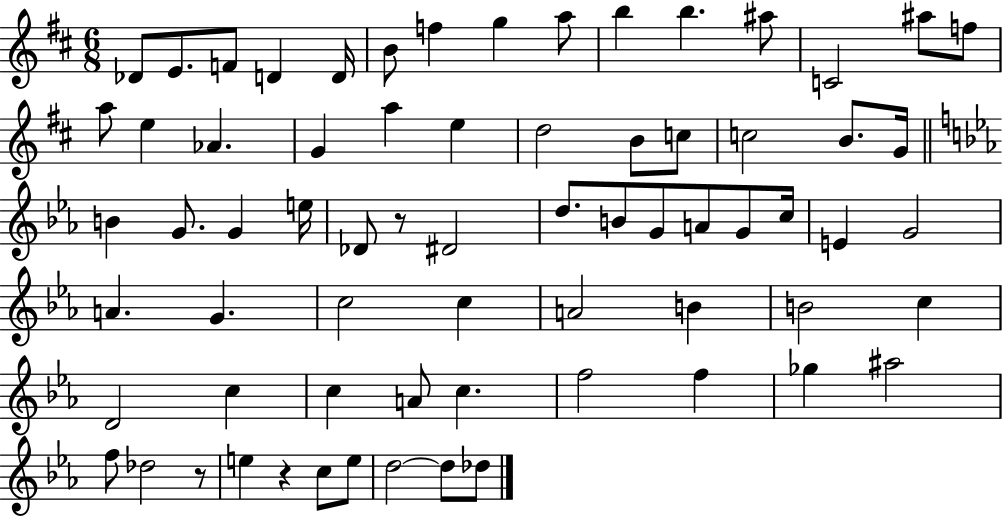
{
  \clef treble
  \numericTimeSignature
  \time 6/8
  \key d \major
  des'8 e'8. f'8 d'4 d'16 | b'8 f''4 g''4 a''8 | b''4 b''4. ais''8 | c'2 ais''8 f''8 | \break a''8 e''4 aes'4. | g'4 a''4 e''4 | d''2 b'8 c''8 | c''2 b'8. g'16 | \break \bar "||" \break \key ees \major b'4 g'8. g'4 e''16 | des'8 r8 dis'2 | d''8. b'8 g'8 a'8 g'8 c''16 | e'4 g'2 | \break a'4. g'4. | c''2 c''4 | a'2 b'4 | b'2 c''4 | \break d'2 c''4 | c''4 a'8 c''4. | f''2 f''4 | ges''4 ais''2 | \break f''8 des''2 r8 | e''4 r4 c''8 e''8 | d''2~ d''8 des''8 | \bar "|."
}